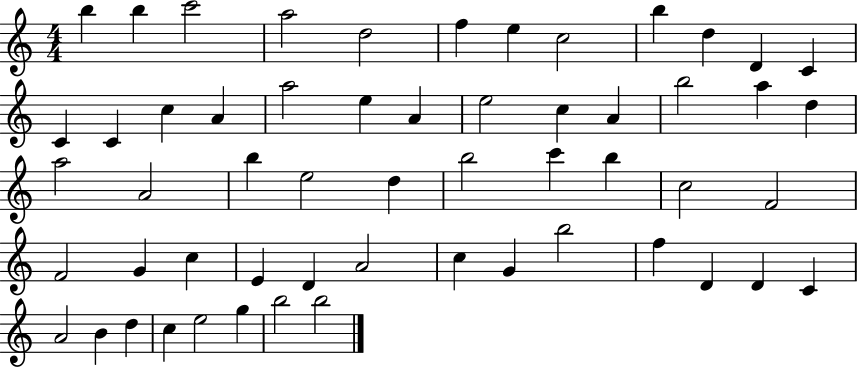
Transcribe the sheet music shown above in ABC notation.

X:1
T:
M:4/4
L:1/8
K:C
b2 b2 c'4 | a4 d4 | f2 e2 c4 | b2 d2 D2 C2 |
C2 C2 c2 A2 | a4 e2 A2 | e4 c2 A2 | b4 a2 d2 |
a4 A4 | b2 e4 d2 | b4 c'2 b2 | c4 F4 |
F4 G2 c2 | E2 D2 A4 | c2 G2 b4 | f2 D2 D2 C2 |
A4 B2 d2 | c2 e4 g2 | b4 b4 |]